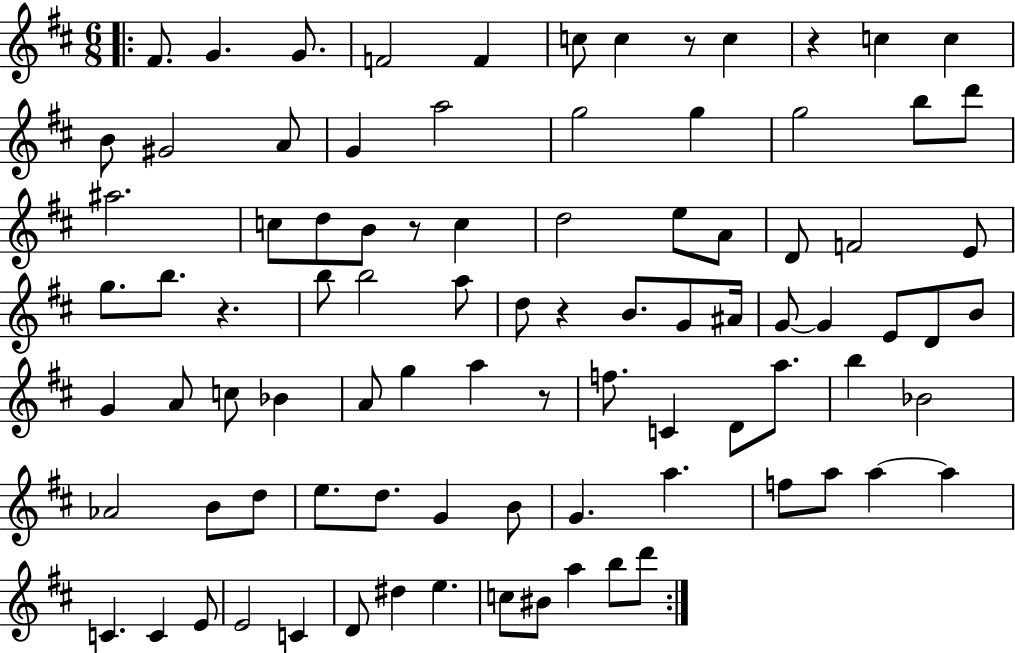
{
  \clef treble
  \numericTimeSignature
  \time 6/8
  \key d \major
  \repeat volta 2 { \bar ".|:" fis'8. g'4. g'8. | f'2 f'4 | c''8 c''4 r8 c''4 | r4 c''4 c''4 | \break b'8 gis'2 a'8 | g'4 a''2 | g''2 g''4 | g''2 b''8 d'''8 | \break ais''2. | c''8 d''8 b'8 r8 c''4 | d''2 e''8 a'8 | d'8 f'2 e'8 | \break g''8. b''8. r4. | b''8 b''2 a''8 | d''8 r4 b'8. g'8 ais'16 | g'8~ g'4 e'8 d'8 b'8 | \break g'4 a'8 c''8 bes'4 | a'8 g''4 a''4 r8 | f''8. c'4 d'8 a''8. | b''4 bes'2 | \break aes'2 b'8 d''8 | e''8. d''8. g'4 b'8 | g'4. a''4. | f''8 a''8 a''4~ a''4 | \break c'4. c'4 e'8 | e'2 c'4 | d'8 dis''4 e''4. | c''8 bis'8 a''4 b''8 d'''8 | \break }
}